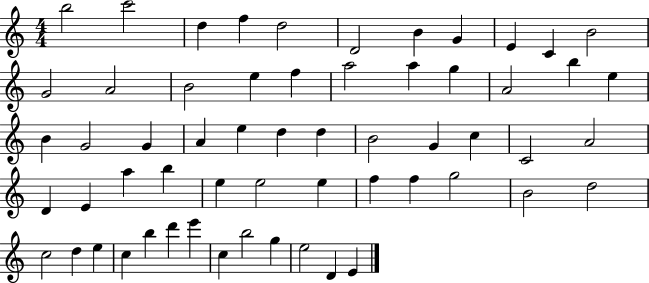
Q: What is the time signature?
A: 4/4